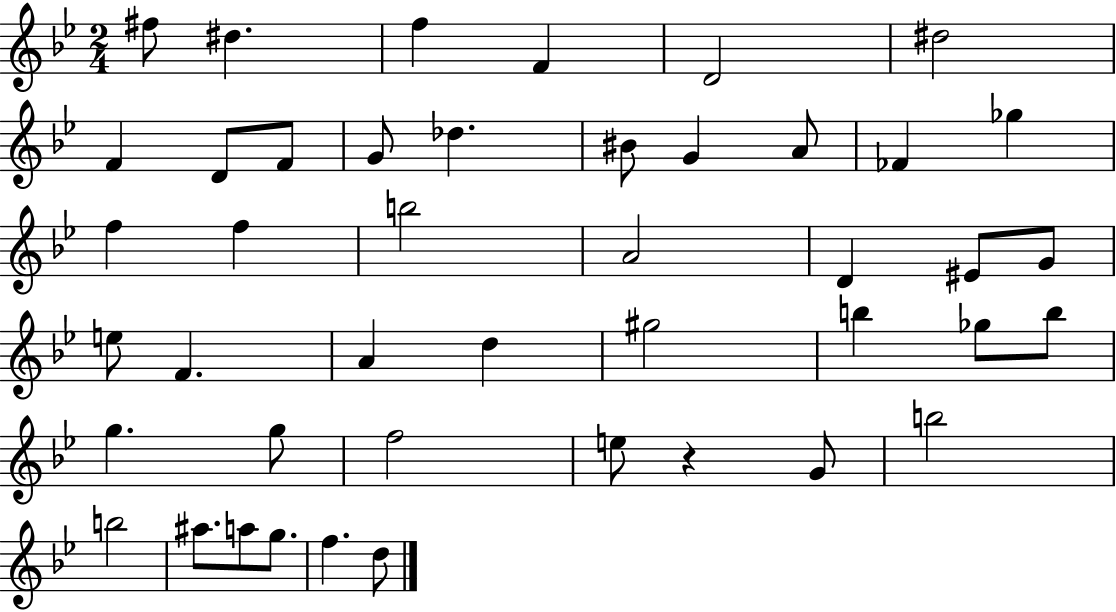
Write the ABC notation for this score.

X:1
T:
M:2/4
L:1/8
K:Bb
^f ^d3 | f2 F2 | D4 | ^d4 |
F2 D F | G _d3 | ^B G2 A | _F2 _g2 |
f2 f2 | =b4 | A4 | D2 ^E G |
=e F3 | A2 d2 | ^g4 | =b2 _g =b |
g3 g | f4 | =e z2 G | =b4 |
=b4 | ^a3/2 =a g3/2 | f3 d |]